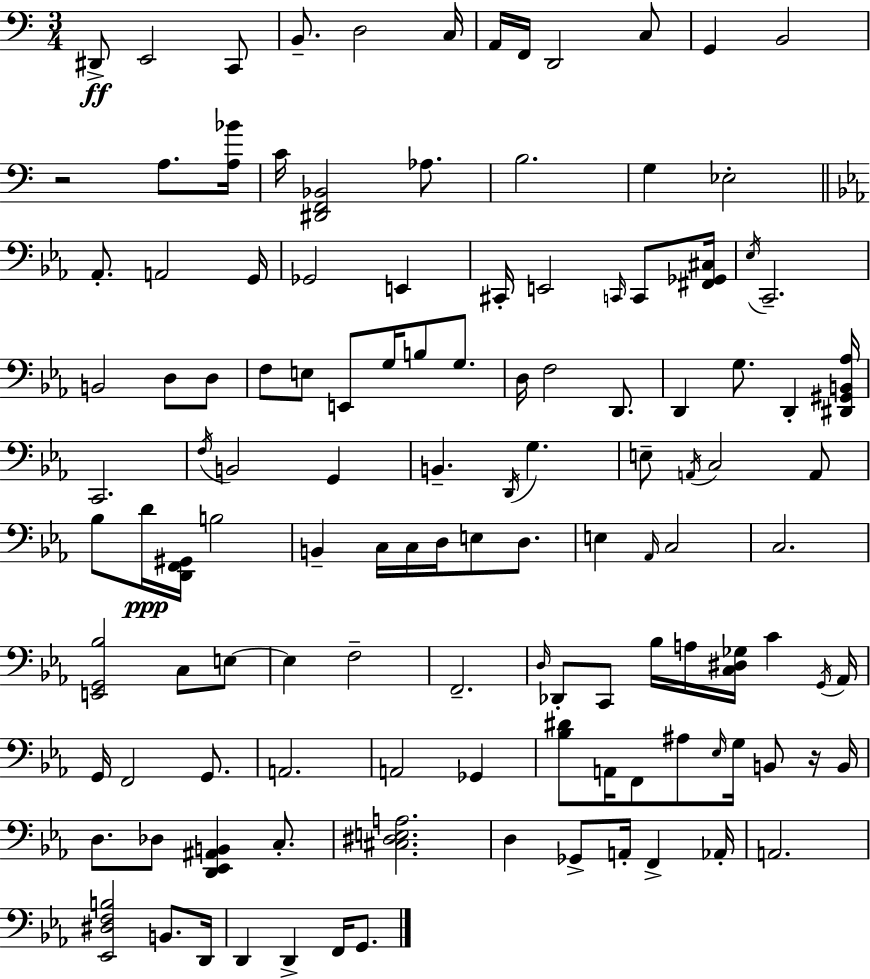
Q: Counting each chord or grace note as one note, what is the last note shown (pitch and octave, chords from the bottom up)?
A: G2